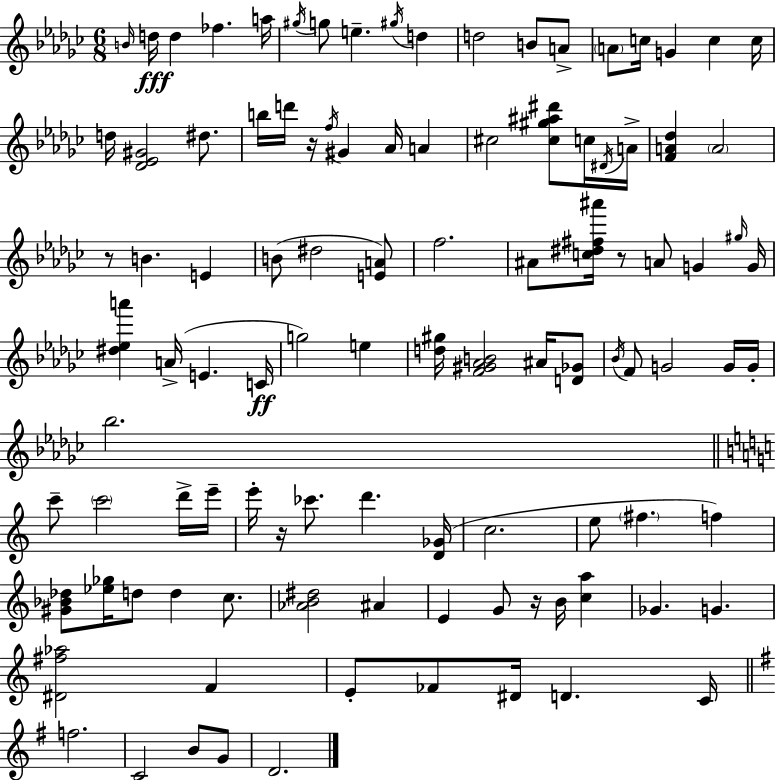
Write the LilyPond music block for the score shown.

{
  \clef treble
  \numericTimeSignature
  \time 6/8
  \key ees \minor
  \grace { b'16 }\fff d''16 d''4 fes''4. a''16 | \acciaccatura { gis''16 } g''8 e''4.-- \acciaccatura { gis''16 } d''4 | d''2 b'8 a'8-> | \parenthesize a'8 c''16 g'4 c''4 c''16 | \break d''16 <des' ees' gis'>2 dis''8. | b''16 d'''16 r16 \acciaccatura { f''16 } gis'4 aes'16 a'4 | cis''2 <cis'' gis'' ais'' dis'''>8 c''16 \acciaccatura { dis'16 } a'16-> | <f' a' des''>4 \parenthesize a'2 | \break r8 b'4. e'4 | b'8( dis''2 <e' a'>8) | f''2. | ais'8 <c'' dis'' fis'' ais'''>16 r8 a'8 g'4 \grace { gis''16 } g'16 | \break <dis'' ees'' a'''>4 a'16->( e'4. c'16\ff | g''2) e''4 | <d'' gis''>16 <f' gis' aes' b'>2 ais'16 <d' ges'>8 | \acciaccatura { bes'16 } f'8 g'2 g'16 g'16-. | \break bes''2. | \bar "||" \break \key a \minor c'''8-- \parenthesize c'''2 d'''16-> e'''16-- | e'''16-. r16 ces'''8. d'''4. <d' ges'>16( | c''2. | e''8 \parenthesize fis''4. f''4) | \break <gis' bes' des''>8 <ees'' ges''>16 d''8 d''4 c''8. | <aes' b' dis''>2 ais'4 | e'4 g'8 r16 b'16 <c'' a''>4 | ges'4. g'4. | \break <dis' fis'' aes''>2 f'4 | e'8-. fes'8 dis'16 d'4. c'16 | \bar "||" \break \key e \minor f''2. | c'2 b'8 g'8 | d'2. | \bar "|."
}